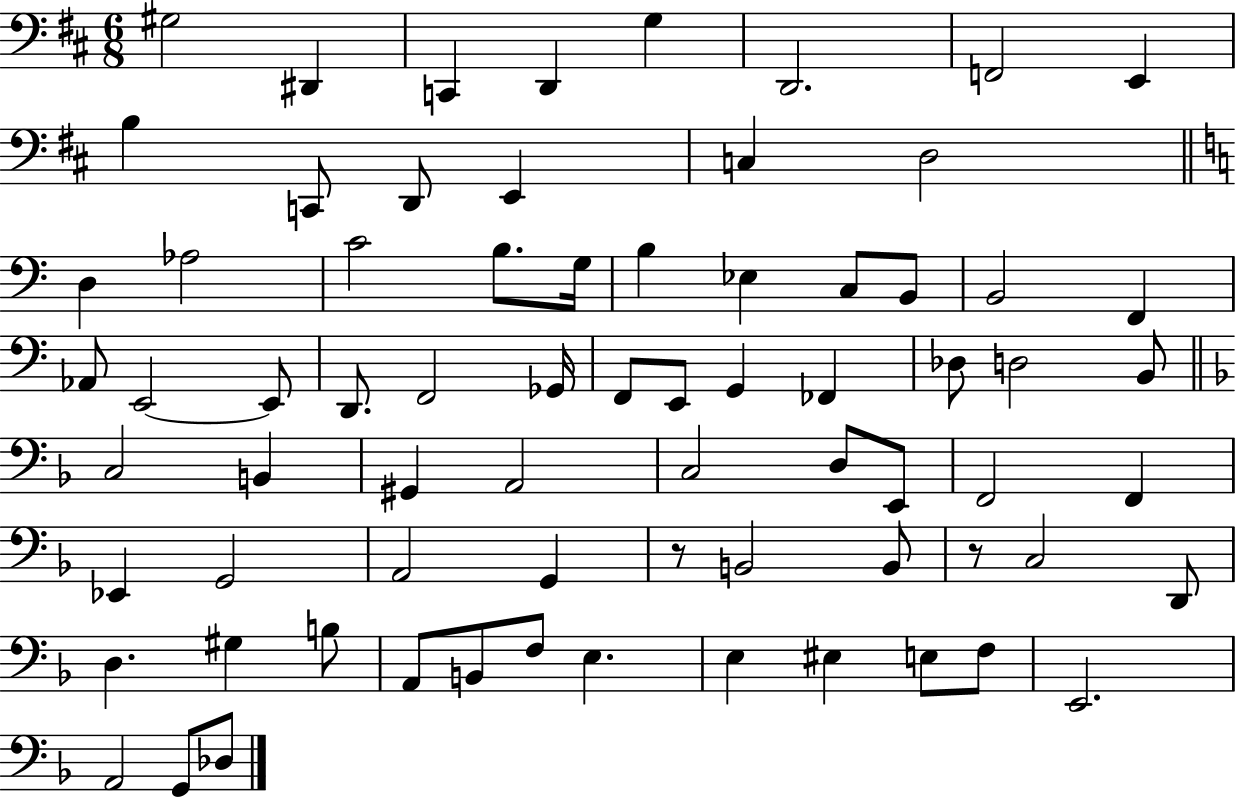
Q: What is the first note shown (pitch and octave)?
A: G#3